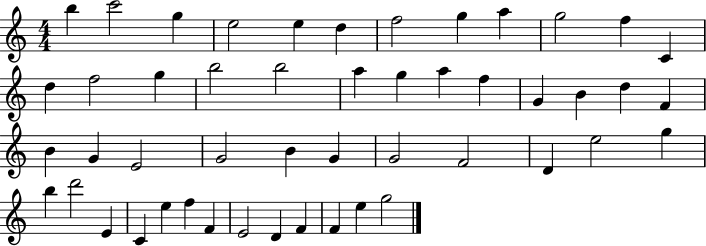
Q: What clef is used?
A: treble